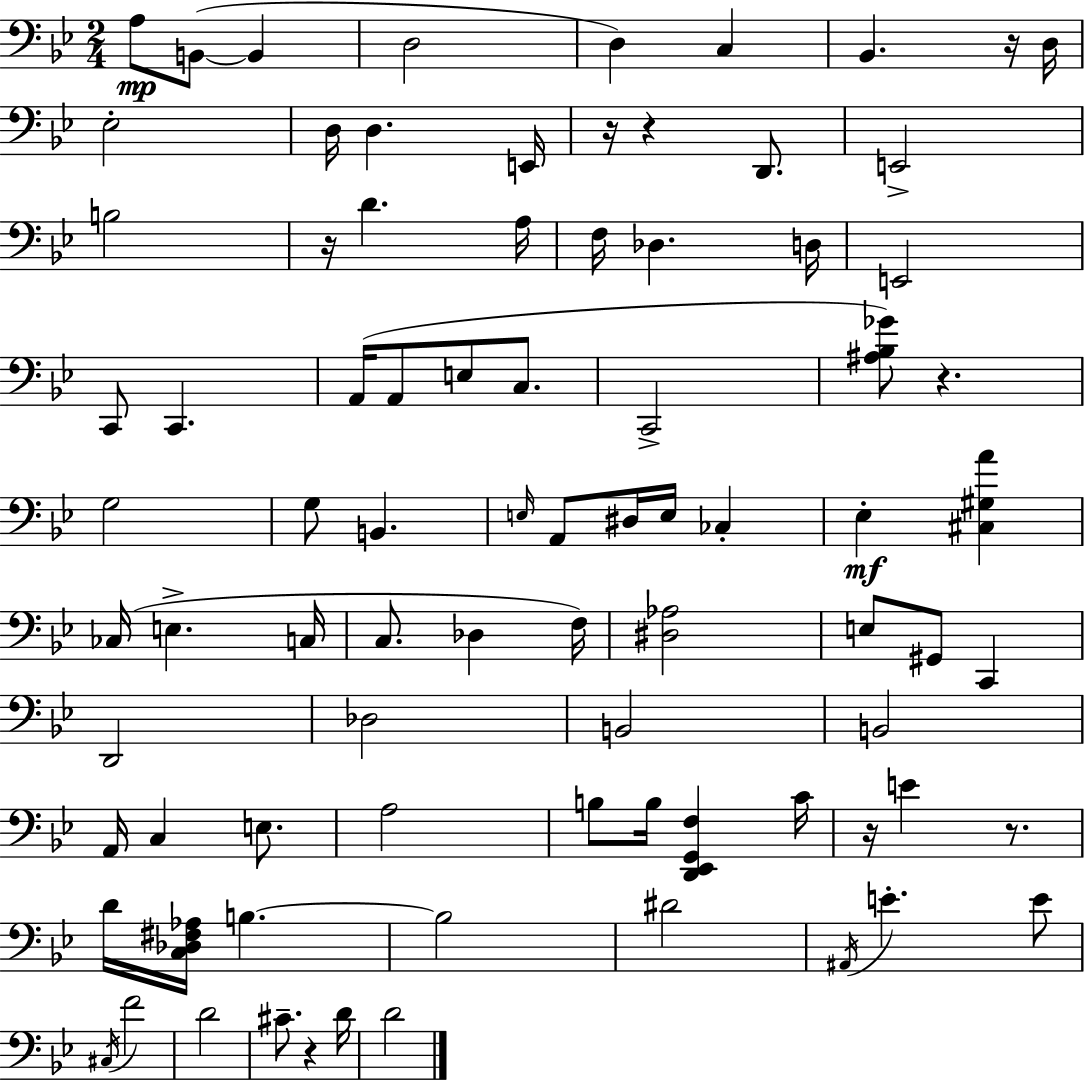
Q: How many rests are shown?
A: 8